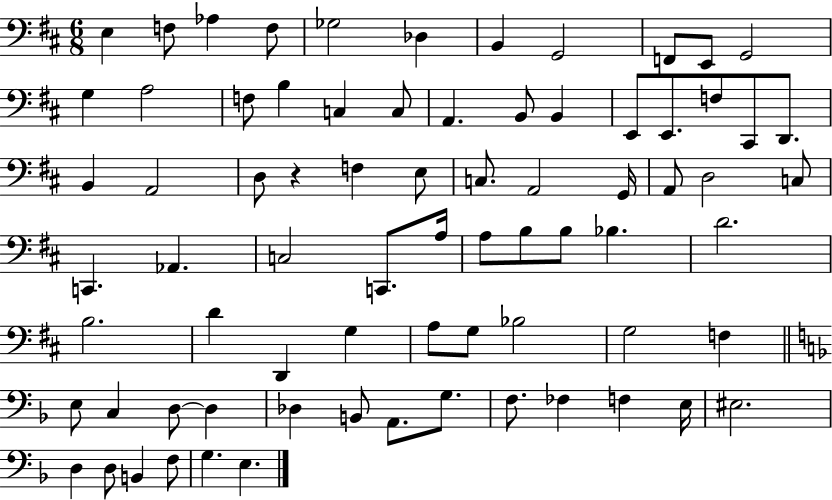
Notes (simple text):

E3/q F3/e Ab3/q F3/e Gb3/h Db3/q B2/q G2/h F2/e E2/e G2/h G3/q A3/h F3/e B3/q C3/q C3/e A2/q. B2/e B2/q E2/e E2/e. F3/e C#2/e D2/e. B2/q A2/h D3/e R/q F3/q E3/e C3/e. A2/h G2/s A2/e D3/h C3/e C2/q. Ab2/q. C3/h C2/e. A3/s A3/e B3/e B3/e Bb3/q. D4/h. B3/h. D4/q D2/q G3/q A3/e G3/e Bb3/h G3/h F3/q E3/e C3/q D3/e D3/q Db3/q B2/e A2/e. G3/e. F3/e. Fb3/q F3/q E3/s E#3/h. D3/q D3/e B2/q F3/e G3/q. E3/q.